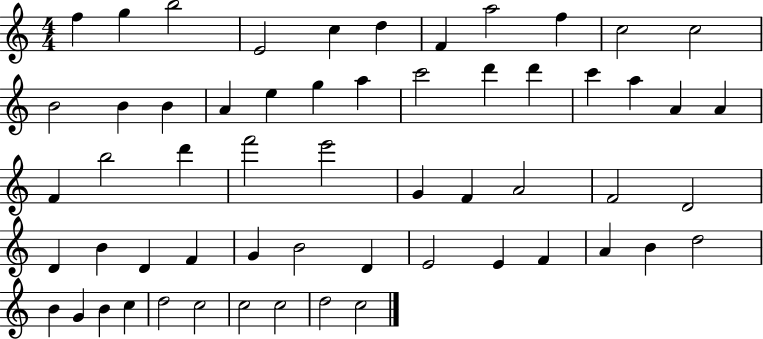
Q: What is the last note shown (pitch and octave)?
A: C5